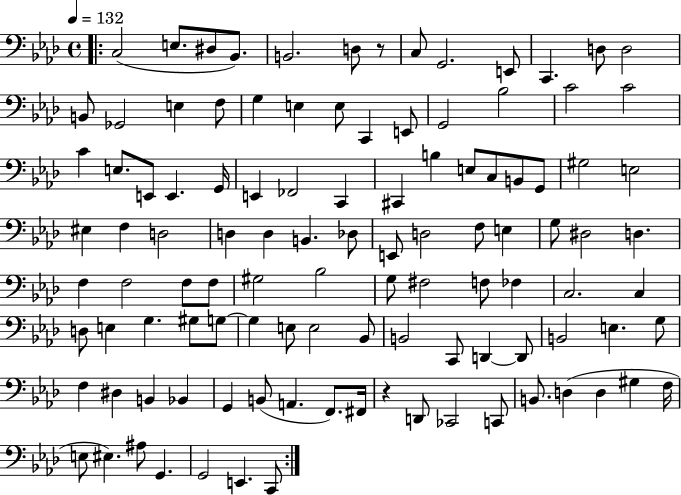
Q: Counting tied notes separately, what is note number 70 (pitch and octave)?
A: G3